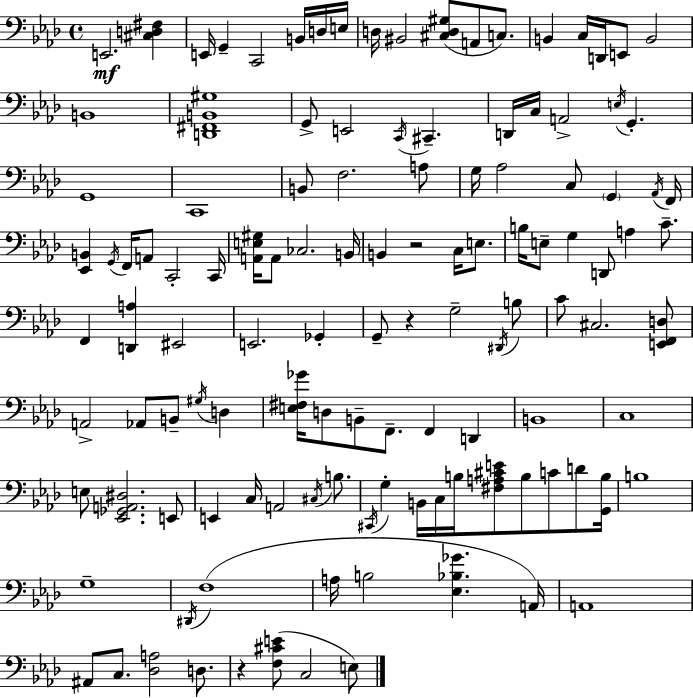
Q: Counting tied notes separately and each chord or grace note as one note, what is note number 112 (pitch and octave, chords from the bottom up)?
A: A#2